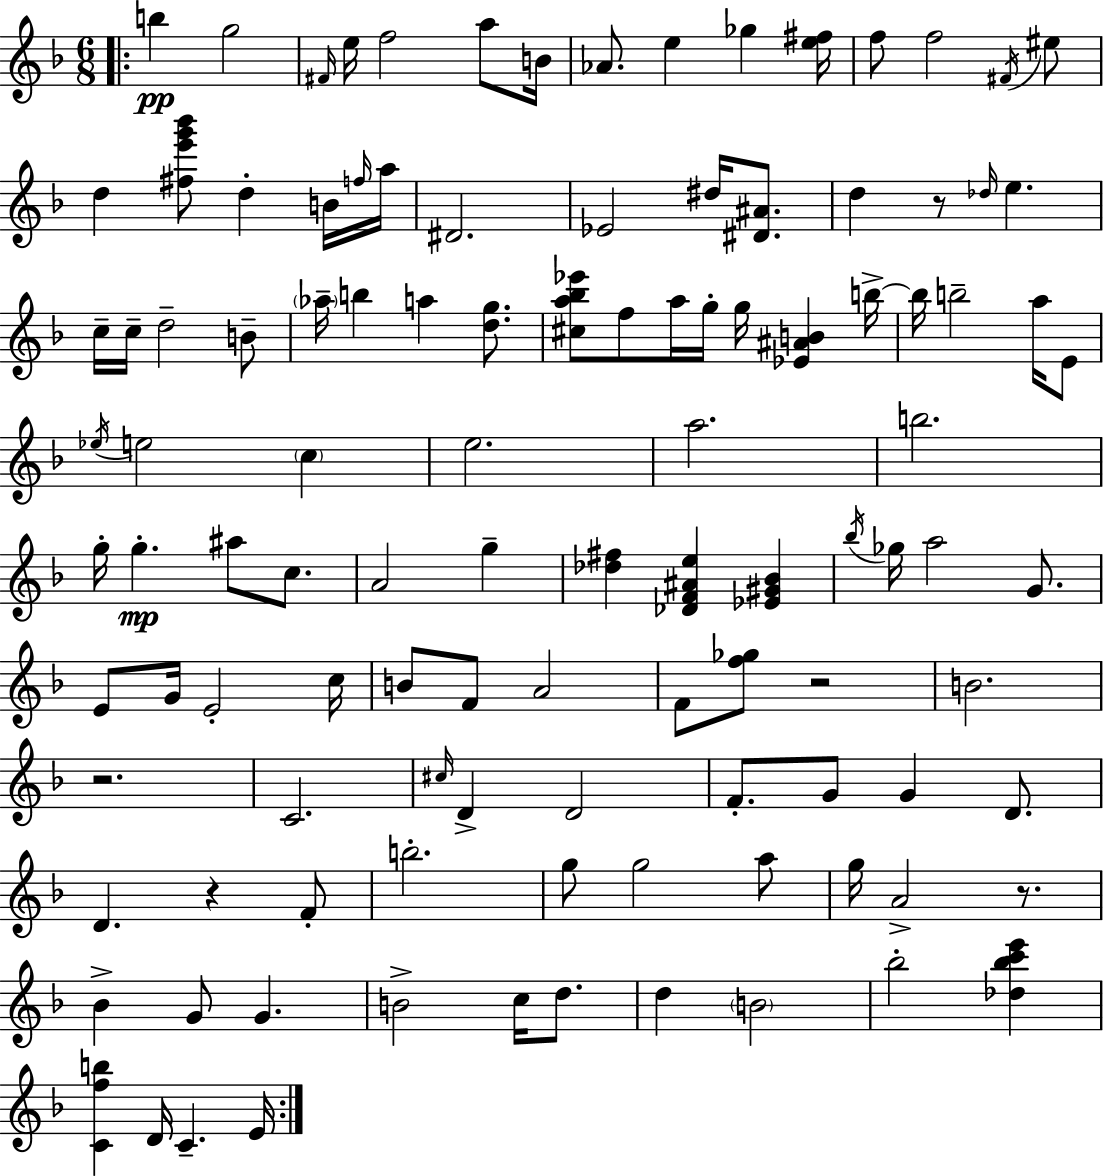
{
  \clef treble
  \numericTimeSignature
  \time 6/8
  \key f \major
  \repeat volta 2 { \bar ".|:" b''4\pp g''2 | \grace { fis'16 } e''16 f''2 a''8 b'16 | aes'8. e''4 ges''4 <e'' fis''>16 | f''8 f''2 \acciaccatura { fis'16 } eis''8 | \break d''4 <fis'' e''' g''' bes'''>8 d''4-. b'16 \grace { f''16 } a''16 | dis'2. | ees'2 dis''16 <dis' ais'>8. | d''4 r8 \grace { des''16 } e''4. | \break c''16-- c''16-- d''2-- b'8-- | \parenthesize aes''16-- b''4 a''4 <d'' g''>8. | <cis'' a'' bes'' ees'''>8 f''8 a''16 g''16-. g''16 <ees' ais' b'>4 b''16->~ | b''16 b''2-- a''16 e'8 | \break \acciaccatura { ees''16 } e''2 \parenthesize c''4 | e''2. | a''2. | b''2. | \break g''16-. g''4.-.\mp ais''8 c''8. | a'2 g''4-- | <des'' fis''>4 <des' f' ais' e''>4 <ees' gis' bes'>4 | \acciaccatura { bes''16 } ges''16 a''2 g'8. | \break e'8 g'16 e'2-. c''16 | b'8 f'8 a'2 | f'8 <f'' ges''>8 r2 | b'2. | \break r2. | c'2. | \grace { cis''16 } d'4-> d'2 | f'8.-. g'8 g'4 d'8. | \break d'4. r4 f'8-. | b''2.-. | g''8 g''2 a''8 | g''16 a'2-> r8. | \break bes'4-> g'8 g'4. | b'2-> c''16 d''8. | d''4 \parenthesize b'2 | bes''2-. <des'' bes'' c''' e'''>4 | \break <c' f'' b''>4 d'16 c'4.-- e'16 | }
}